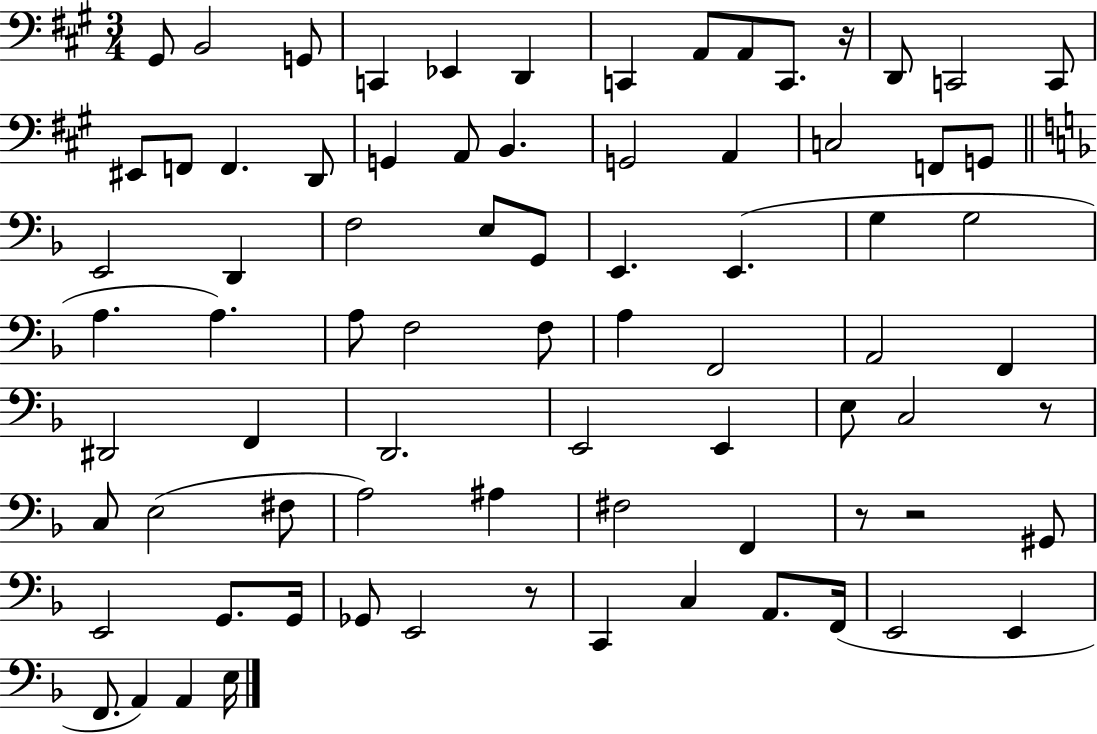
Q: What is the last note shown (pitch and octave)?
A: E3